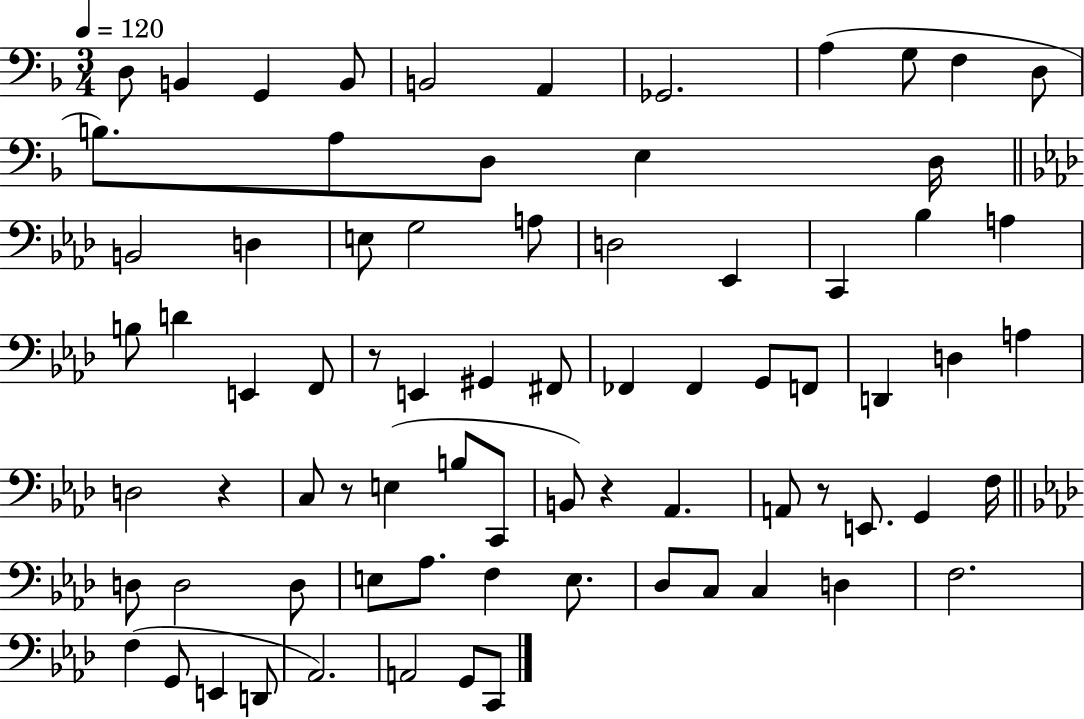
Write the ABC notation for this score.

X:1
T:
M:3/4
L:1/8
Q:1/4=120
K:F clef=bass
D, =B,,2 G,,2 =B,, | =B,,4 A,,2 | _G,,6 | (A,2 G, F,2 D, |
=B,3/2) A, D, E,2 D,/2 ||
K:Ab clef=bass
=B,,4 =D,2 | =E, G,4 =A, | =D,4 E,,2 | C,,2 B,2 =A,2 |
=B, =D2 =E,,2 F,, | z =E,,2 ^G,,2 ^F,, | _F,,2 _F,,2 G,, =F,, | =D,,2 =D,2 =A,2 |
=D,4 z2 | C, z (=E,2 =B, C,, | =B,,) z2 A,,3 | =A,, z =E,,3/2 G,,2 F,/2 ||
K:Fm clef=bass
=D, =D,4 =D, | =E, A,3/2 F,2 =E,3/2 | D, C, C,2 =D,2 | F,6 |
(F,2 G,, =E,,2 =D,, | A,,6) | =A,,4 G,, C,, |]